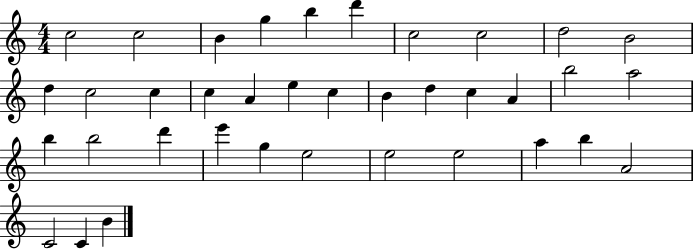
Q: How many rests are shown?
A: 0